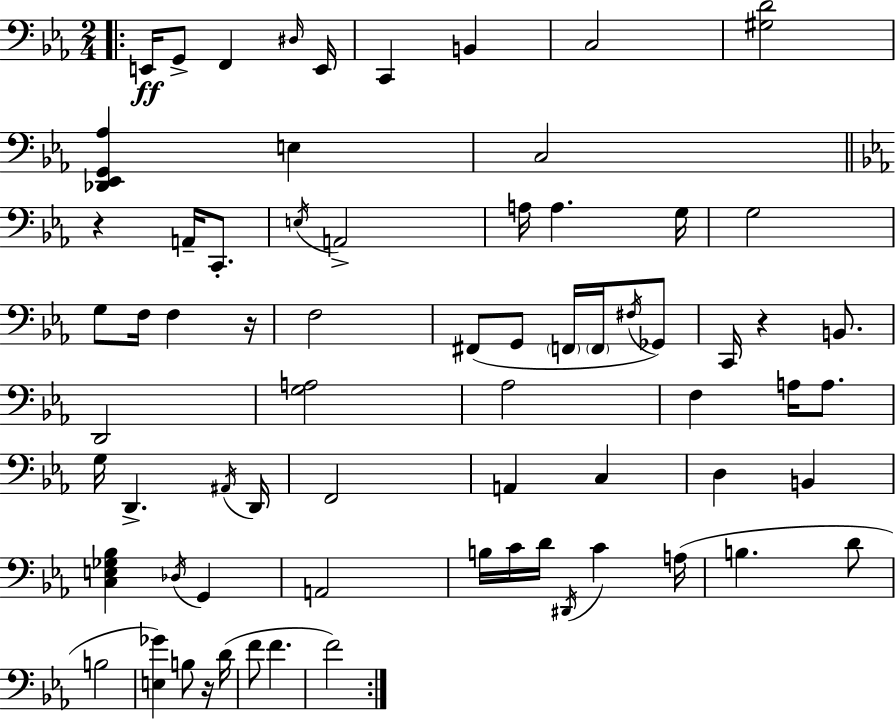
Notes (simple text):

E2/s G2/e F2/q {D#3/s} E2/s C2/q B2/q C3/h [G#3,D4]/h [Db2,Eb2,G2,Ab3]/q E3/q C3/h R/q A2/s C2/e. {E3/s} A2/h A3/s A3/q. G3/s G3/h G3/e F3/s F3/q R/s F3/h F#2/e G2/e F2/s F2/s {F#3/s} Gb2/e C2/s R/q B2/e. D2/h [G3,A3]/h Ab3/h F3/q A3/s A3/e. G3/s D2/q. {A#2/s} D2/s F2/h A2/q C3/q D3/q B2/q [C3,E3,Gb3,Bb3]/q {Db3/s} G2/q A2/h B3/s C4/s D4/s {D#2/s} C4/q A3/s B3/q. D4/e B3/h [E3,Gb4]/q B3/e R/s D4/s F4/e F4/q. F4/h